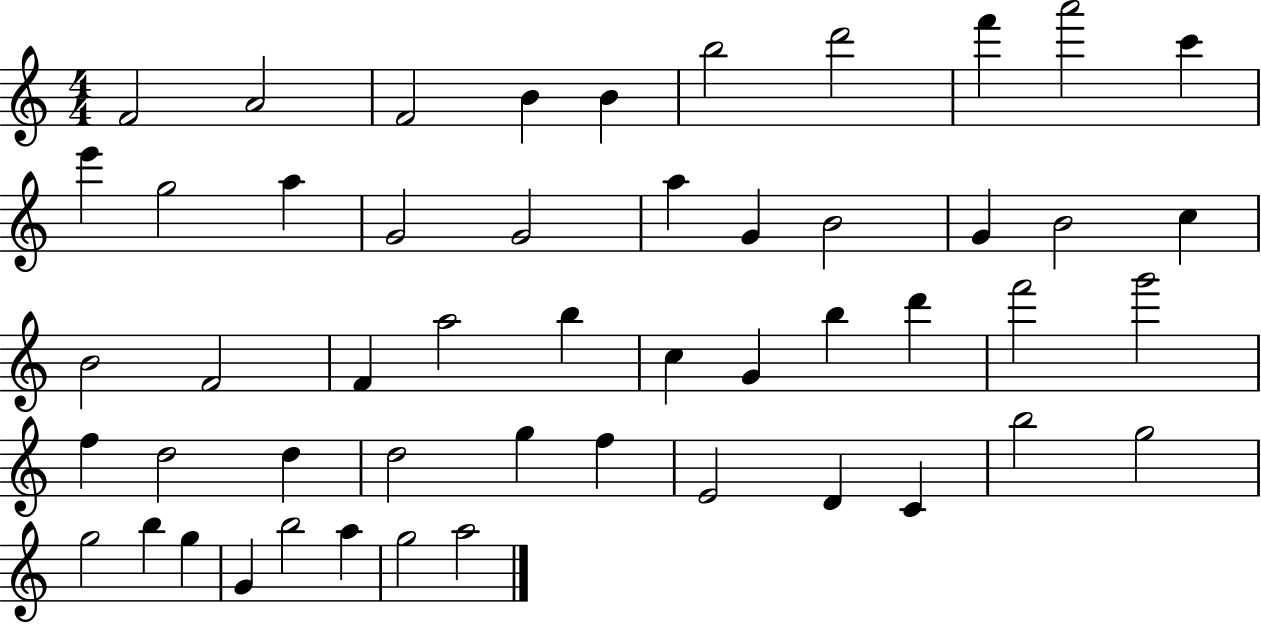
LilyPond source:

{
  \clef treble
  \numericTimeSignature
  \time 4/4
  \key c \major
  f'2 a'2 | f'2 b'4 b'4 | b''2 d'''2 | f'''4 a'''2 c'''4 | \break e'''4 g''2 a''4 | g'2 g'2 | a''4 g'4 b'2 | g'4 b'2 c''4 | \break b'2 f'2 | f'4 a''2 b''4 | c''4 g'4 b''4 d'''4 | f'''2 g'''2 | \break f''4 d''2 d''4 | d''2 g''4 f''4 | e'2 d'4 c'4 | b''2 g''2 | \break g''2 b''4 g''4 | g'4 b''2 a''4 | g''2 a''2 | \bar "|."
}